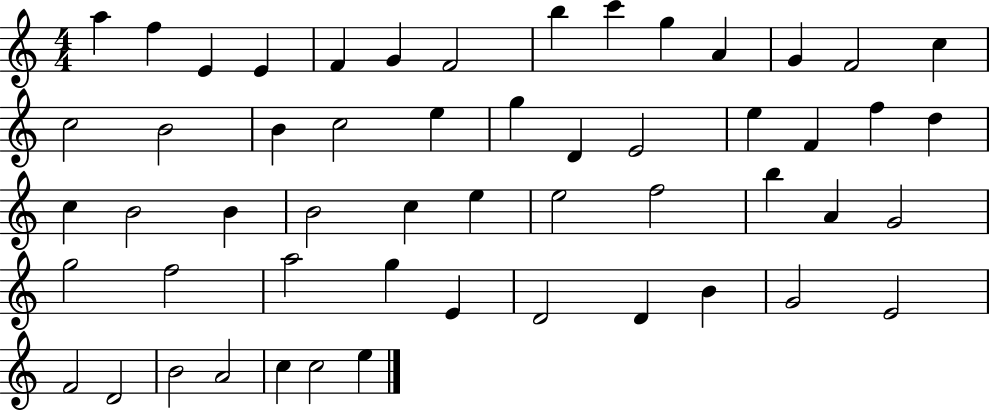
A5/q F5/q E4/q E4/q F4/q G4/q F4/h B5/q C6/q G5/q A4/q G4/q F4/h C5/q C5/h B4/h B4/q C5/h E5/q G5/q D4/q E4/h E5/q F4/q F5/q D5/q C5/q B4/h B4/q B4/h C5/q E5/q E5/h F5/h B5/q A4/q G4/h G5/h F5/h A5/h G5/q E4/q D4/h D4/q B4/q G4/h E4/h F4/h D4/h B4/h A4/h C5/q C5/h E5/q